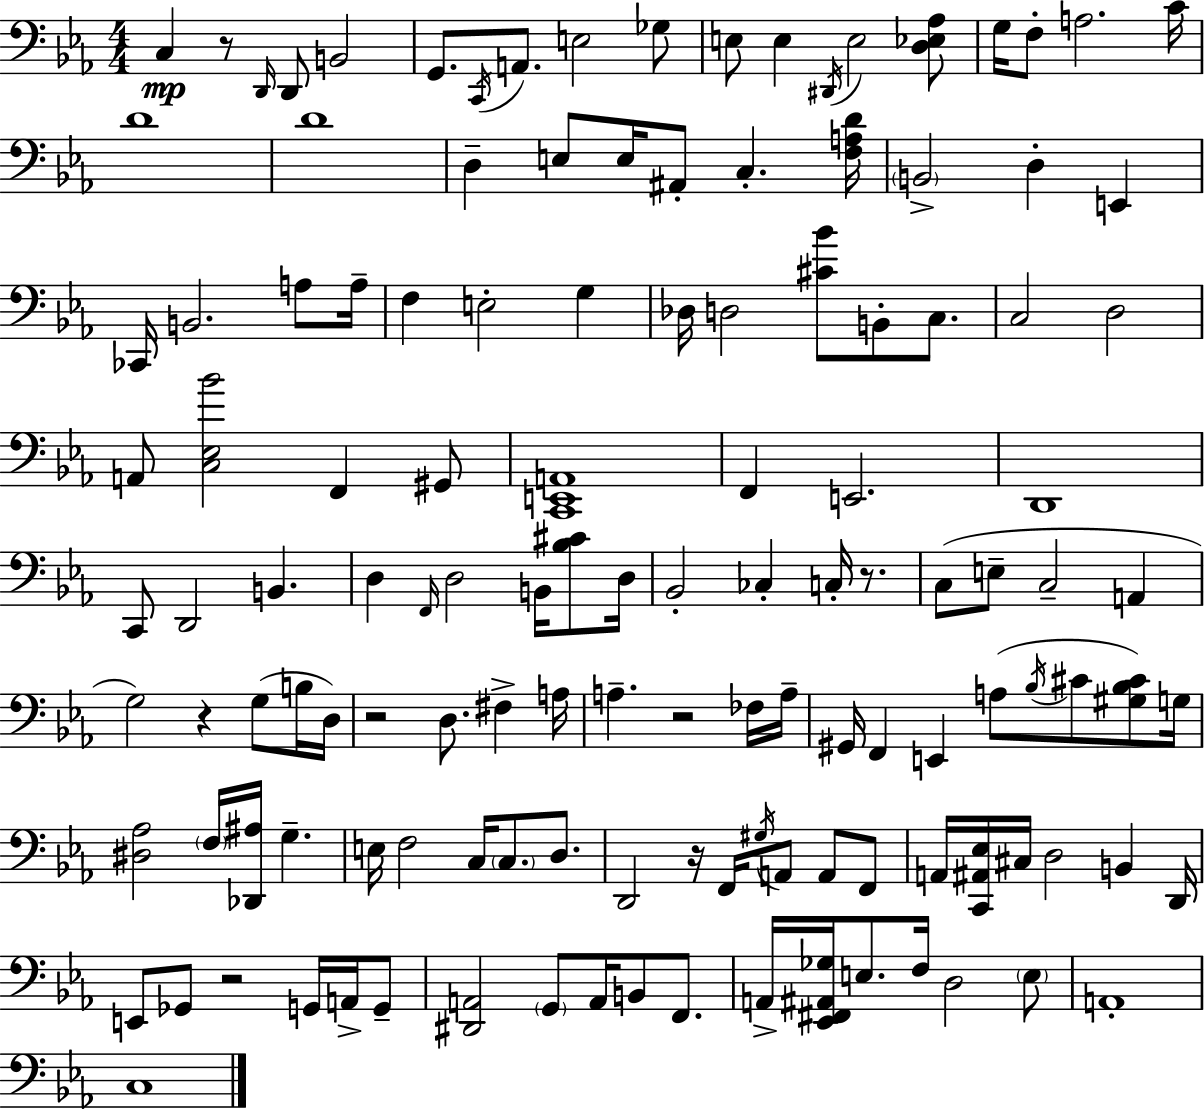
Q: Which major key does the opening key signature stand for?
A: Eb major